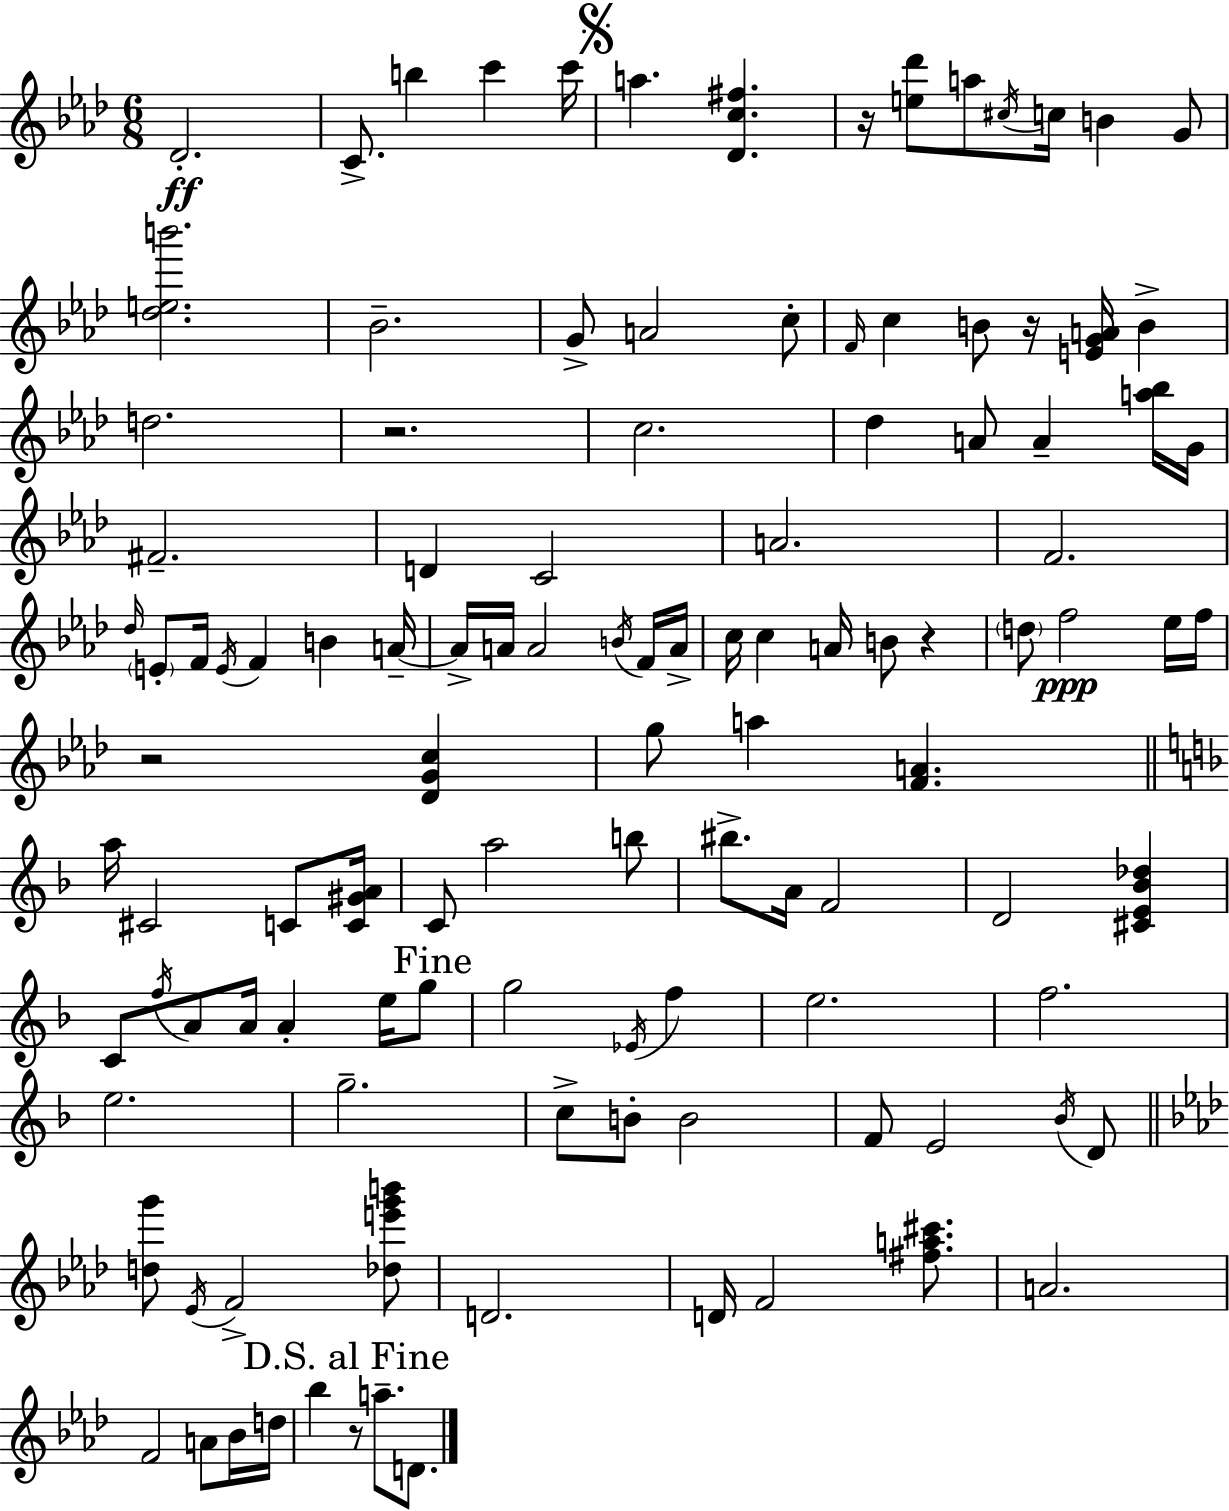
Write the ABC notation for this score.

X:1
T:
M:6/8
L:1/8
K:Fm
!ff!.D6 | !accent!C3/2 =b2 c'2 c'/2 !segno!| =a3 [Dc^f]3 | z/2 [=ed'] =a {/^c/2} =c/2 =B2 G |
[d=e=b']6 | !tenuto!B6 | !accent!G =A4 .c | {F/2} c2 =B z/2 [=EG=A]/2 !accent!=B2 |
=d6 | z6 | c6 | d2 =A !tenuto!=A2 [=ab]/2 G/2 |
!tenuto!^F6 | =D2 C4 | =A6 | F6 |
{d/2} .=E F/2 {/=E/2} F2 =B2 !tenuto!=A/2- | !accent!=A/2 =A/2 =A4 {/=B/2} F/2 !accent!=A/2 | c/2 c2 =A/2 =B z2 | =d !ppp!f4 e/2 f/2 |
z4 [DGc]2 | g =a2 [F=A]3 ||
K:Dm
a/2 ^C4 =C [=C^GA]/2 | C a4 =b | !accent!^b3/2 A/2 F4 | D4 [^CEB_d]2 |
C {/f/2} A A/2 .A2 e/2 g "^Fine"| g4 {/_E/2} f2 | e6 | f6 |
e6 | !tenuto!g6 | !accent!c .=B =B4 | F E4 {/B/2} D ||
K:Ab
[=dg'] {/E/2} !accent!F4 [_d=e'g'=b'] | =D6 | =D/2 F4 [^f=a^c']3/2 | =A6 |
F4 =A B/2 =d/2 | b2 z !tenuto!=a3/2 =D3/2 "^D.S. al Fine"|]